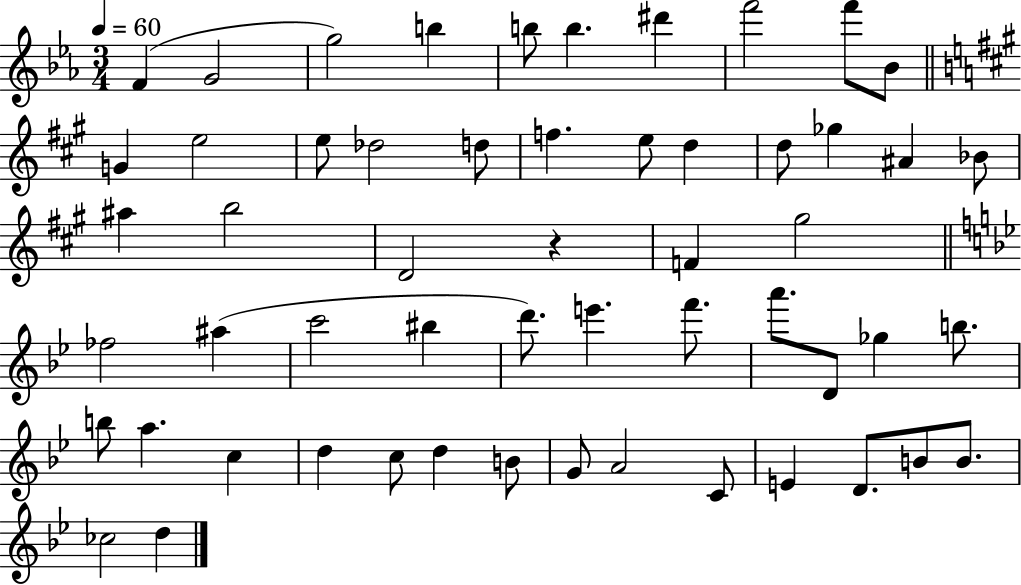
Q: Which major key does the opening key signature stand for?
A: Eb major